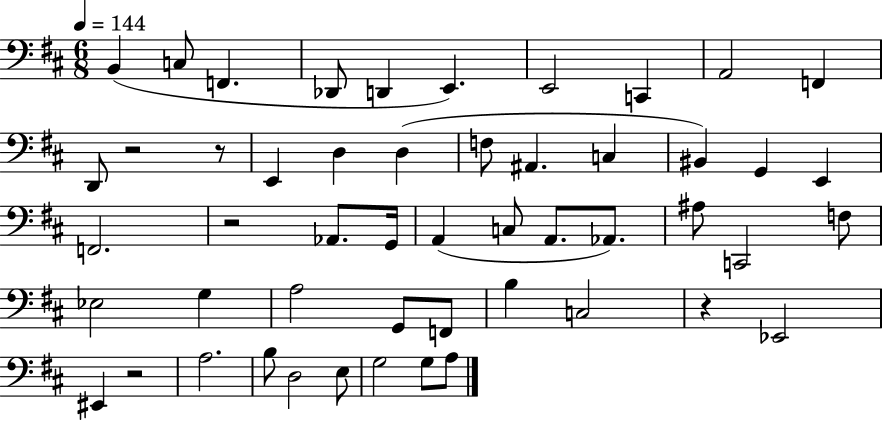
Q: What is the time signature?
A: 6/8